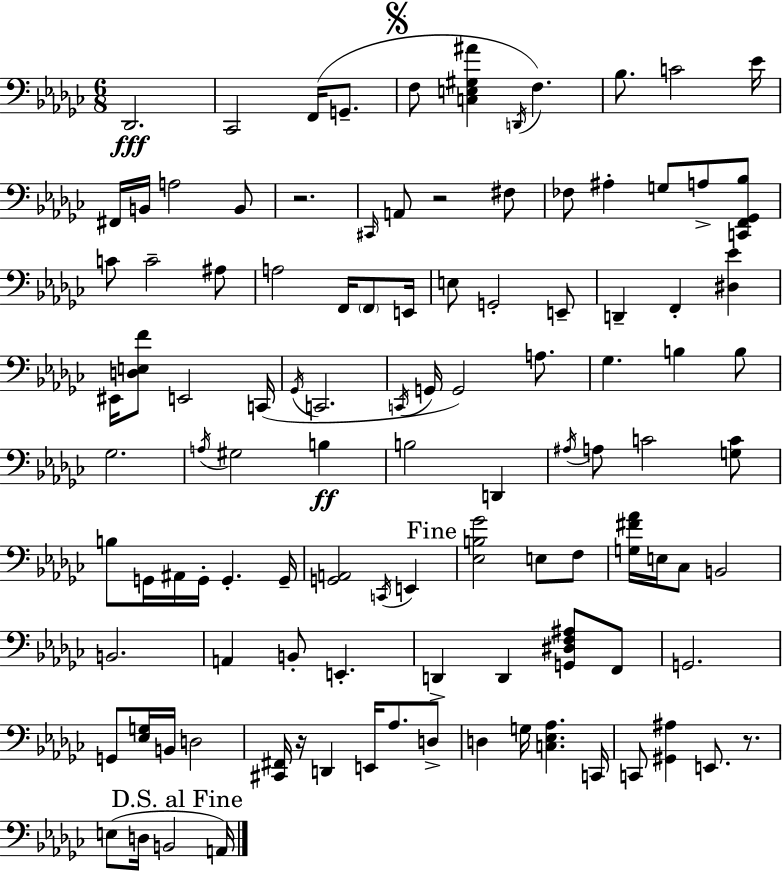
Db2/h. Cb2/h F2/s G2/e. F3/e [C3,E3,G#3,A#4]/q {D2/s} F3/q. Bb3/e. C4/h Eb4/s F#2/s B2/s A3/h B2/e R/h. {C#2/s} A2/e R/h F#3/e Fb3/e A#3/q G3/e A3/e [C2,F2,Gb2,Bb3]/e C4/e C4/h A#3/e A3/h F2/s F2/e E2/s E3/e G2/h E2/e D2/q F2/q [D#3,Eb4]/q E#2/s [D3,E3,F4]/e E2/h C2/s {Gb2/s} C2/h. {C2/s} G2/s G2/h A3/e. Gb3/q. B3/q B3/e Gb3/h. {A3/s} G#3/h B3/q B3/h D2/q {A#3/s} A3/e C4/h [G3,C4]/e B3/e G2/s A#2/s G2/s G2/q. G2/s [G2,A2]/h {C2/s} E2/q [Eb3,B3,Gb4]/h E3/e F3/e [G3,F#4,Ab4]/s E3/s Cb3/e B2/h B2/h. A2/q B2/e E2/q. D2/q D2/q [G2,D#3,F3,A#3]/e F2/e G2/h. G2/e [Eb3,G3]/s B2/s D3/h [C#2,F#2]/s R/s D2/q E2/s Ab3/e. D3/e D3/q G3/s [C3,Eb3,Ab3]/q. C2/s C2/e [G#2,A#3]/q E2/e. R/e. E3/e D3/s B2/h A2/s